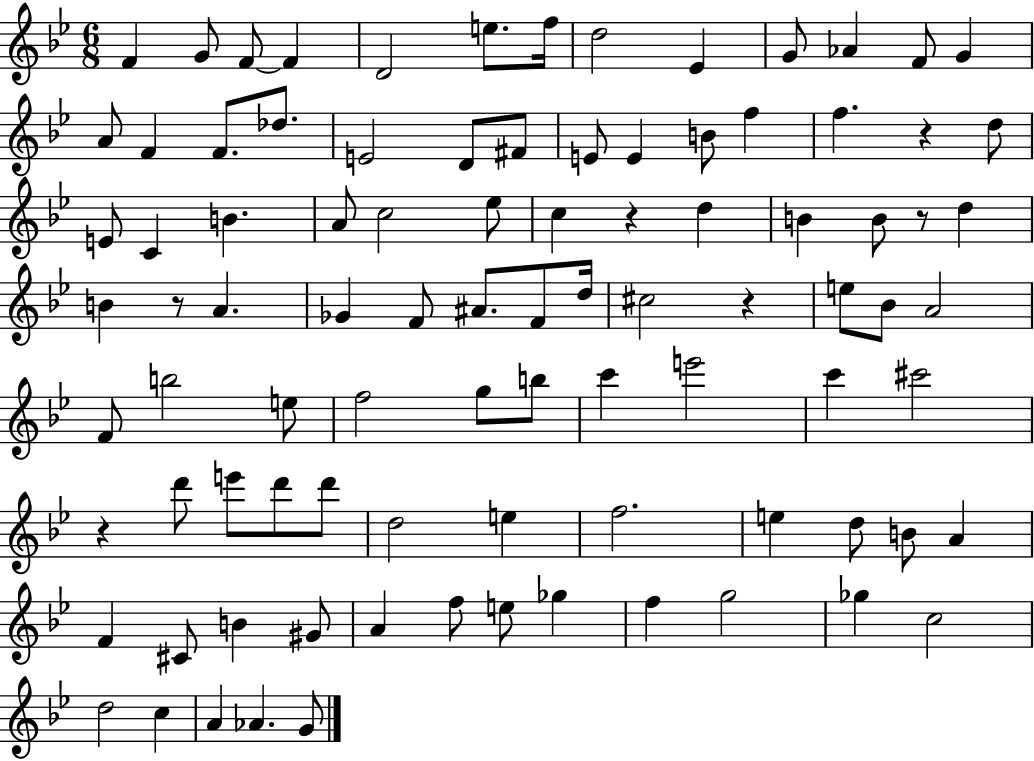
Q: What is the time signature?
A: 6/8